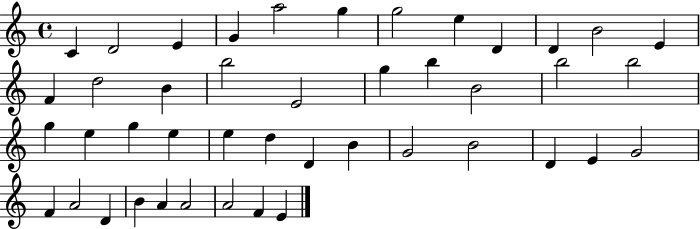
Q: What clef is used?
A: treble